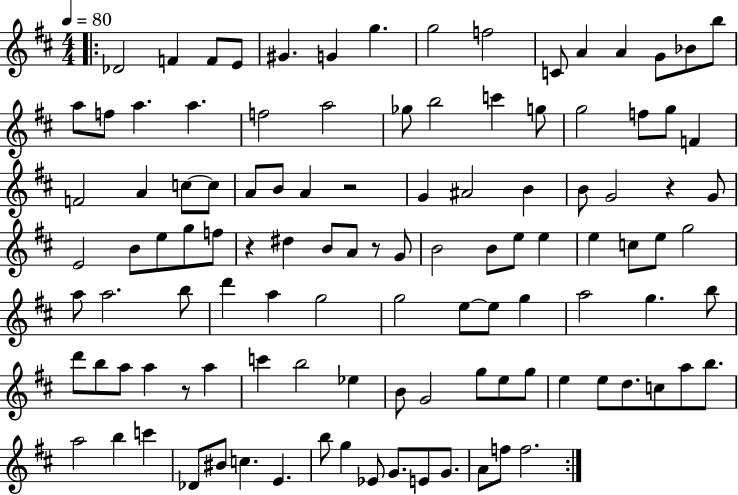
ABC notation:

X:1
T:
M:4/4
L:1/8
Q:1/4=80
K:D
|: _D4 =F2 =F E | ^G3 =G2 =g3 | g4 =f4 | =C A2 A2 G _B =b |
a =f a3 a3 | =f4 a4 | _g b4 =c'2 =g | g4 =f g =F2 |
=F4 A2 =c- =c | A B A2 z4 | G2 ^A4 B2 | B G4 z2 G |
E4 B e g =f | z2 ^d2 B A z G | B4 B e e2 | e2 =c e g4 |
a a6 b | d'2 a2 g4 | g4 e- e g2 | a4 g3 b |
d' b a a2 z a2 | =c'2 b4 _e2 | B G4 g e g | e2 e d3/2 =c a b3/2 |
a4 b2 =c'2 | _D ^B =c3 E3 | b g2 _E G3/2 =E G3/2 | A =f =f6 :|